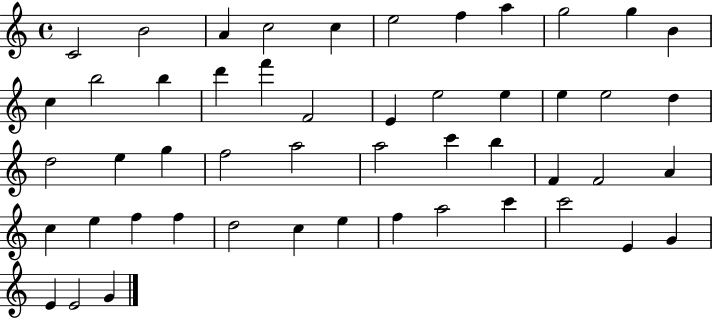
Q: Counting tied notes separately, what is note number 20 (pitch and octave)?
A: E5